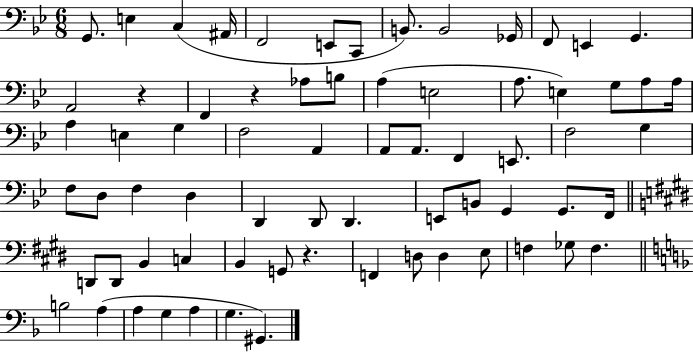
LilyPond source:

{
  \clef bass
  \numericTimeSignature
  \time 6/8
  \key bes \major
  g,8. e4 c4( ais,16 | f,2 e,8 c,8 | b,8.) b,2 ges,16 | f,8 e,4 g,4. | \break a,2 r4 | f,4 r4 aes8 b8 | a4( e2 | a8. e4) g8 a8 a16 | \break a4 e4 g4 | f2 a,4 | a,8 a,8. f,4 e,8. | f2 g4 | \break f8 d8 f4 d4 | d,4 d,8 d,4. | e,8 b,8 g,4 g,8. f,16 | \bar "||" \break \key e \major d,8 d,8 b,4 c4 | b,4 g,8 r4. | f,4 d8 d4 e8 | f4 ges8 f4. | \break \bar "||" \break \key f \major b2 a4( | a4 g4 a4 | g4. gis,4.) | \bar "|."
}